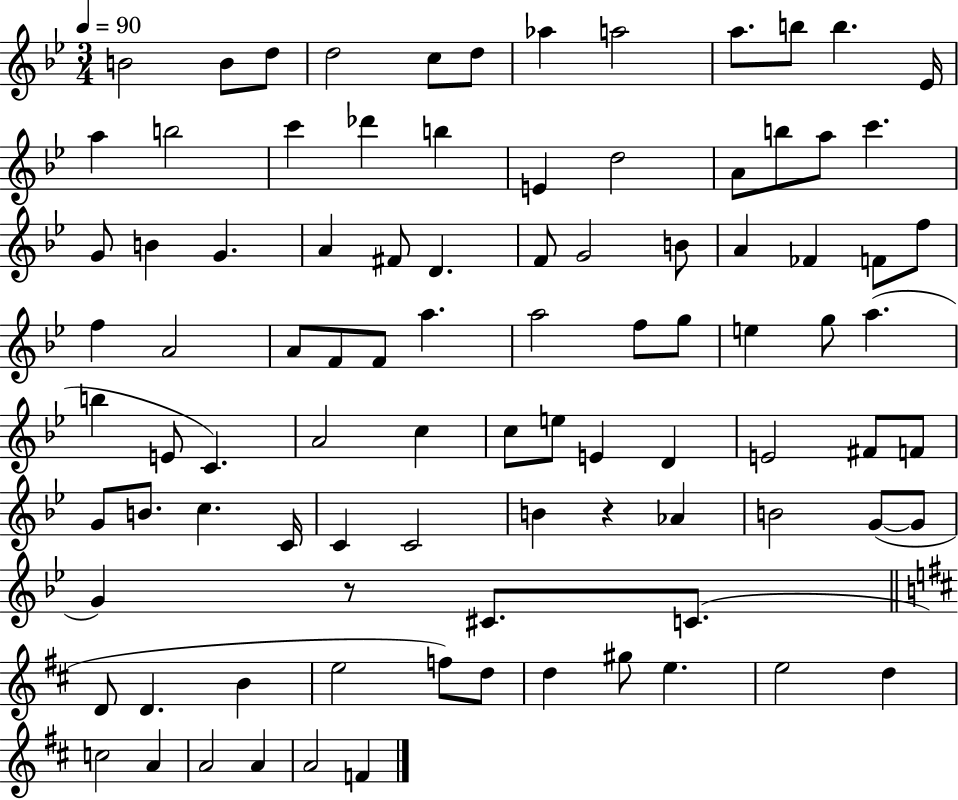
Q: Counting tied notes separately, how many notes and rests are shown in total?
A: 93